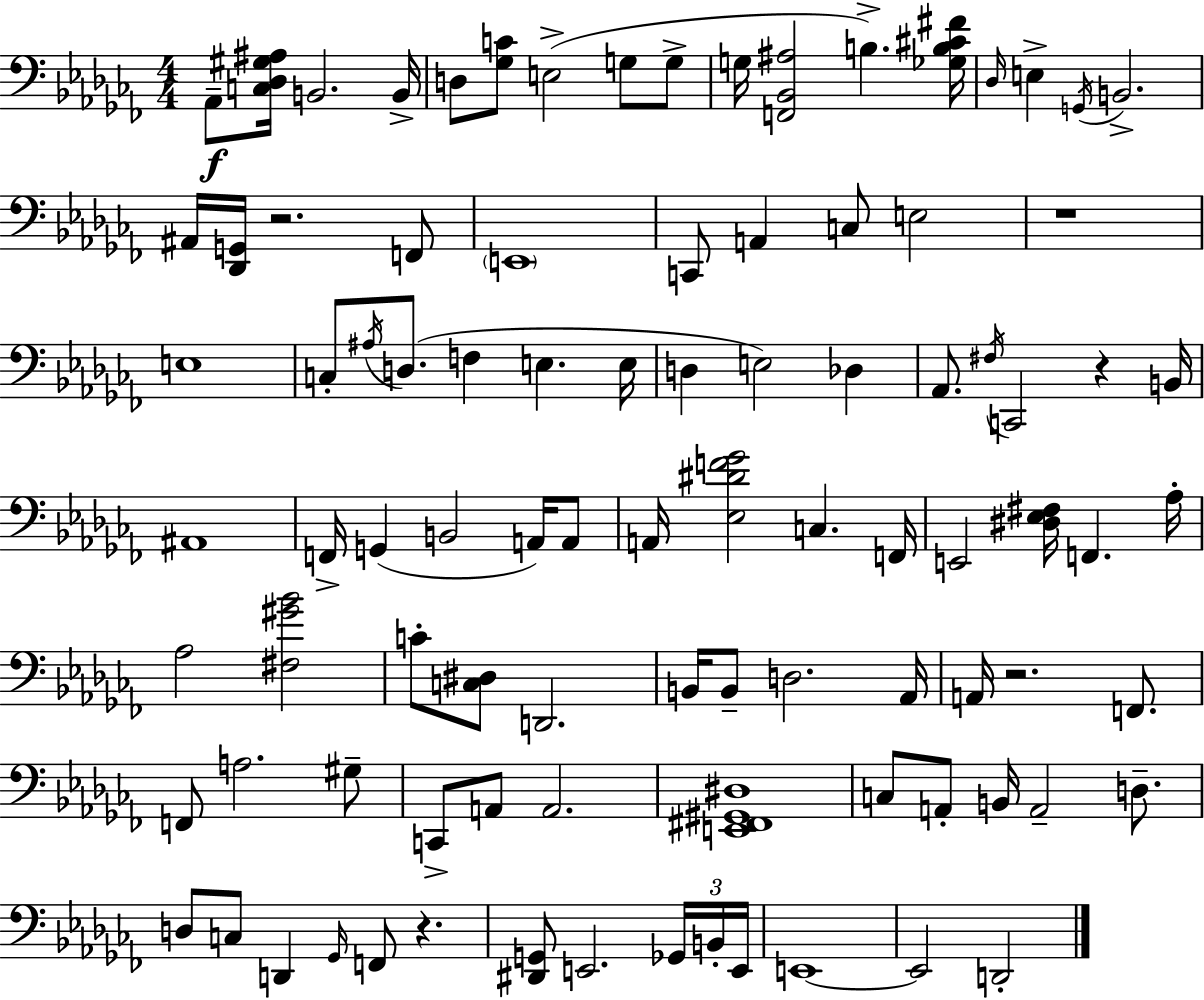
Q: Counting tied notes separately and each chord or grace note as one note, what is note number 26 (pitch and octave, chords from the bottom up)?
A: E3